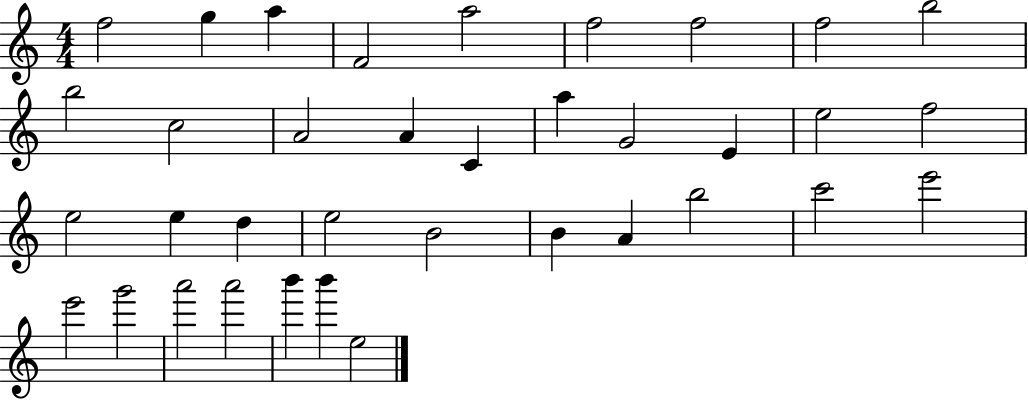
F5/h G5/q A5/q F4/h A5/h F5/h F5/h F5/h B5/h B5/h C5/h A4/h A4/q C4/q A5/q G4/h E4/q E5/h F5/h E5/h E5/q D5/q E5/h B4/h B4/q A4/q B5/h C6/h E6/h E6/h G6/h A6/h A6/h B6/q B6/q E5/h